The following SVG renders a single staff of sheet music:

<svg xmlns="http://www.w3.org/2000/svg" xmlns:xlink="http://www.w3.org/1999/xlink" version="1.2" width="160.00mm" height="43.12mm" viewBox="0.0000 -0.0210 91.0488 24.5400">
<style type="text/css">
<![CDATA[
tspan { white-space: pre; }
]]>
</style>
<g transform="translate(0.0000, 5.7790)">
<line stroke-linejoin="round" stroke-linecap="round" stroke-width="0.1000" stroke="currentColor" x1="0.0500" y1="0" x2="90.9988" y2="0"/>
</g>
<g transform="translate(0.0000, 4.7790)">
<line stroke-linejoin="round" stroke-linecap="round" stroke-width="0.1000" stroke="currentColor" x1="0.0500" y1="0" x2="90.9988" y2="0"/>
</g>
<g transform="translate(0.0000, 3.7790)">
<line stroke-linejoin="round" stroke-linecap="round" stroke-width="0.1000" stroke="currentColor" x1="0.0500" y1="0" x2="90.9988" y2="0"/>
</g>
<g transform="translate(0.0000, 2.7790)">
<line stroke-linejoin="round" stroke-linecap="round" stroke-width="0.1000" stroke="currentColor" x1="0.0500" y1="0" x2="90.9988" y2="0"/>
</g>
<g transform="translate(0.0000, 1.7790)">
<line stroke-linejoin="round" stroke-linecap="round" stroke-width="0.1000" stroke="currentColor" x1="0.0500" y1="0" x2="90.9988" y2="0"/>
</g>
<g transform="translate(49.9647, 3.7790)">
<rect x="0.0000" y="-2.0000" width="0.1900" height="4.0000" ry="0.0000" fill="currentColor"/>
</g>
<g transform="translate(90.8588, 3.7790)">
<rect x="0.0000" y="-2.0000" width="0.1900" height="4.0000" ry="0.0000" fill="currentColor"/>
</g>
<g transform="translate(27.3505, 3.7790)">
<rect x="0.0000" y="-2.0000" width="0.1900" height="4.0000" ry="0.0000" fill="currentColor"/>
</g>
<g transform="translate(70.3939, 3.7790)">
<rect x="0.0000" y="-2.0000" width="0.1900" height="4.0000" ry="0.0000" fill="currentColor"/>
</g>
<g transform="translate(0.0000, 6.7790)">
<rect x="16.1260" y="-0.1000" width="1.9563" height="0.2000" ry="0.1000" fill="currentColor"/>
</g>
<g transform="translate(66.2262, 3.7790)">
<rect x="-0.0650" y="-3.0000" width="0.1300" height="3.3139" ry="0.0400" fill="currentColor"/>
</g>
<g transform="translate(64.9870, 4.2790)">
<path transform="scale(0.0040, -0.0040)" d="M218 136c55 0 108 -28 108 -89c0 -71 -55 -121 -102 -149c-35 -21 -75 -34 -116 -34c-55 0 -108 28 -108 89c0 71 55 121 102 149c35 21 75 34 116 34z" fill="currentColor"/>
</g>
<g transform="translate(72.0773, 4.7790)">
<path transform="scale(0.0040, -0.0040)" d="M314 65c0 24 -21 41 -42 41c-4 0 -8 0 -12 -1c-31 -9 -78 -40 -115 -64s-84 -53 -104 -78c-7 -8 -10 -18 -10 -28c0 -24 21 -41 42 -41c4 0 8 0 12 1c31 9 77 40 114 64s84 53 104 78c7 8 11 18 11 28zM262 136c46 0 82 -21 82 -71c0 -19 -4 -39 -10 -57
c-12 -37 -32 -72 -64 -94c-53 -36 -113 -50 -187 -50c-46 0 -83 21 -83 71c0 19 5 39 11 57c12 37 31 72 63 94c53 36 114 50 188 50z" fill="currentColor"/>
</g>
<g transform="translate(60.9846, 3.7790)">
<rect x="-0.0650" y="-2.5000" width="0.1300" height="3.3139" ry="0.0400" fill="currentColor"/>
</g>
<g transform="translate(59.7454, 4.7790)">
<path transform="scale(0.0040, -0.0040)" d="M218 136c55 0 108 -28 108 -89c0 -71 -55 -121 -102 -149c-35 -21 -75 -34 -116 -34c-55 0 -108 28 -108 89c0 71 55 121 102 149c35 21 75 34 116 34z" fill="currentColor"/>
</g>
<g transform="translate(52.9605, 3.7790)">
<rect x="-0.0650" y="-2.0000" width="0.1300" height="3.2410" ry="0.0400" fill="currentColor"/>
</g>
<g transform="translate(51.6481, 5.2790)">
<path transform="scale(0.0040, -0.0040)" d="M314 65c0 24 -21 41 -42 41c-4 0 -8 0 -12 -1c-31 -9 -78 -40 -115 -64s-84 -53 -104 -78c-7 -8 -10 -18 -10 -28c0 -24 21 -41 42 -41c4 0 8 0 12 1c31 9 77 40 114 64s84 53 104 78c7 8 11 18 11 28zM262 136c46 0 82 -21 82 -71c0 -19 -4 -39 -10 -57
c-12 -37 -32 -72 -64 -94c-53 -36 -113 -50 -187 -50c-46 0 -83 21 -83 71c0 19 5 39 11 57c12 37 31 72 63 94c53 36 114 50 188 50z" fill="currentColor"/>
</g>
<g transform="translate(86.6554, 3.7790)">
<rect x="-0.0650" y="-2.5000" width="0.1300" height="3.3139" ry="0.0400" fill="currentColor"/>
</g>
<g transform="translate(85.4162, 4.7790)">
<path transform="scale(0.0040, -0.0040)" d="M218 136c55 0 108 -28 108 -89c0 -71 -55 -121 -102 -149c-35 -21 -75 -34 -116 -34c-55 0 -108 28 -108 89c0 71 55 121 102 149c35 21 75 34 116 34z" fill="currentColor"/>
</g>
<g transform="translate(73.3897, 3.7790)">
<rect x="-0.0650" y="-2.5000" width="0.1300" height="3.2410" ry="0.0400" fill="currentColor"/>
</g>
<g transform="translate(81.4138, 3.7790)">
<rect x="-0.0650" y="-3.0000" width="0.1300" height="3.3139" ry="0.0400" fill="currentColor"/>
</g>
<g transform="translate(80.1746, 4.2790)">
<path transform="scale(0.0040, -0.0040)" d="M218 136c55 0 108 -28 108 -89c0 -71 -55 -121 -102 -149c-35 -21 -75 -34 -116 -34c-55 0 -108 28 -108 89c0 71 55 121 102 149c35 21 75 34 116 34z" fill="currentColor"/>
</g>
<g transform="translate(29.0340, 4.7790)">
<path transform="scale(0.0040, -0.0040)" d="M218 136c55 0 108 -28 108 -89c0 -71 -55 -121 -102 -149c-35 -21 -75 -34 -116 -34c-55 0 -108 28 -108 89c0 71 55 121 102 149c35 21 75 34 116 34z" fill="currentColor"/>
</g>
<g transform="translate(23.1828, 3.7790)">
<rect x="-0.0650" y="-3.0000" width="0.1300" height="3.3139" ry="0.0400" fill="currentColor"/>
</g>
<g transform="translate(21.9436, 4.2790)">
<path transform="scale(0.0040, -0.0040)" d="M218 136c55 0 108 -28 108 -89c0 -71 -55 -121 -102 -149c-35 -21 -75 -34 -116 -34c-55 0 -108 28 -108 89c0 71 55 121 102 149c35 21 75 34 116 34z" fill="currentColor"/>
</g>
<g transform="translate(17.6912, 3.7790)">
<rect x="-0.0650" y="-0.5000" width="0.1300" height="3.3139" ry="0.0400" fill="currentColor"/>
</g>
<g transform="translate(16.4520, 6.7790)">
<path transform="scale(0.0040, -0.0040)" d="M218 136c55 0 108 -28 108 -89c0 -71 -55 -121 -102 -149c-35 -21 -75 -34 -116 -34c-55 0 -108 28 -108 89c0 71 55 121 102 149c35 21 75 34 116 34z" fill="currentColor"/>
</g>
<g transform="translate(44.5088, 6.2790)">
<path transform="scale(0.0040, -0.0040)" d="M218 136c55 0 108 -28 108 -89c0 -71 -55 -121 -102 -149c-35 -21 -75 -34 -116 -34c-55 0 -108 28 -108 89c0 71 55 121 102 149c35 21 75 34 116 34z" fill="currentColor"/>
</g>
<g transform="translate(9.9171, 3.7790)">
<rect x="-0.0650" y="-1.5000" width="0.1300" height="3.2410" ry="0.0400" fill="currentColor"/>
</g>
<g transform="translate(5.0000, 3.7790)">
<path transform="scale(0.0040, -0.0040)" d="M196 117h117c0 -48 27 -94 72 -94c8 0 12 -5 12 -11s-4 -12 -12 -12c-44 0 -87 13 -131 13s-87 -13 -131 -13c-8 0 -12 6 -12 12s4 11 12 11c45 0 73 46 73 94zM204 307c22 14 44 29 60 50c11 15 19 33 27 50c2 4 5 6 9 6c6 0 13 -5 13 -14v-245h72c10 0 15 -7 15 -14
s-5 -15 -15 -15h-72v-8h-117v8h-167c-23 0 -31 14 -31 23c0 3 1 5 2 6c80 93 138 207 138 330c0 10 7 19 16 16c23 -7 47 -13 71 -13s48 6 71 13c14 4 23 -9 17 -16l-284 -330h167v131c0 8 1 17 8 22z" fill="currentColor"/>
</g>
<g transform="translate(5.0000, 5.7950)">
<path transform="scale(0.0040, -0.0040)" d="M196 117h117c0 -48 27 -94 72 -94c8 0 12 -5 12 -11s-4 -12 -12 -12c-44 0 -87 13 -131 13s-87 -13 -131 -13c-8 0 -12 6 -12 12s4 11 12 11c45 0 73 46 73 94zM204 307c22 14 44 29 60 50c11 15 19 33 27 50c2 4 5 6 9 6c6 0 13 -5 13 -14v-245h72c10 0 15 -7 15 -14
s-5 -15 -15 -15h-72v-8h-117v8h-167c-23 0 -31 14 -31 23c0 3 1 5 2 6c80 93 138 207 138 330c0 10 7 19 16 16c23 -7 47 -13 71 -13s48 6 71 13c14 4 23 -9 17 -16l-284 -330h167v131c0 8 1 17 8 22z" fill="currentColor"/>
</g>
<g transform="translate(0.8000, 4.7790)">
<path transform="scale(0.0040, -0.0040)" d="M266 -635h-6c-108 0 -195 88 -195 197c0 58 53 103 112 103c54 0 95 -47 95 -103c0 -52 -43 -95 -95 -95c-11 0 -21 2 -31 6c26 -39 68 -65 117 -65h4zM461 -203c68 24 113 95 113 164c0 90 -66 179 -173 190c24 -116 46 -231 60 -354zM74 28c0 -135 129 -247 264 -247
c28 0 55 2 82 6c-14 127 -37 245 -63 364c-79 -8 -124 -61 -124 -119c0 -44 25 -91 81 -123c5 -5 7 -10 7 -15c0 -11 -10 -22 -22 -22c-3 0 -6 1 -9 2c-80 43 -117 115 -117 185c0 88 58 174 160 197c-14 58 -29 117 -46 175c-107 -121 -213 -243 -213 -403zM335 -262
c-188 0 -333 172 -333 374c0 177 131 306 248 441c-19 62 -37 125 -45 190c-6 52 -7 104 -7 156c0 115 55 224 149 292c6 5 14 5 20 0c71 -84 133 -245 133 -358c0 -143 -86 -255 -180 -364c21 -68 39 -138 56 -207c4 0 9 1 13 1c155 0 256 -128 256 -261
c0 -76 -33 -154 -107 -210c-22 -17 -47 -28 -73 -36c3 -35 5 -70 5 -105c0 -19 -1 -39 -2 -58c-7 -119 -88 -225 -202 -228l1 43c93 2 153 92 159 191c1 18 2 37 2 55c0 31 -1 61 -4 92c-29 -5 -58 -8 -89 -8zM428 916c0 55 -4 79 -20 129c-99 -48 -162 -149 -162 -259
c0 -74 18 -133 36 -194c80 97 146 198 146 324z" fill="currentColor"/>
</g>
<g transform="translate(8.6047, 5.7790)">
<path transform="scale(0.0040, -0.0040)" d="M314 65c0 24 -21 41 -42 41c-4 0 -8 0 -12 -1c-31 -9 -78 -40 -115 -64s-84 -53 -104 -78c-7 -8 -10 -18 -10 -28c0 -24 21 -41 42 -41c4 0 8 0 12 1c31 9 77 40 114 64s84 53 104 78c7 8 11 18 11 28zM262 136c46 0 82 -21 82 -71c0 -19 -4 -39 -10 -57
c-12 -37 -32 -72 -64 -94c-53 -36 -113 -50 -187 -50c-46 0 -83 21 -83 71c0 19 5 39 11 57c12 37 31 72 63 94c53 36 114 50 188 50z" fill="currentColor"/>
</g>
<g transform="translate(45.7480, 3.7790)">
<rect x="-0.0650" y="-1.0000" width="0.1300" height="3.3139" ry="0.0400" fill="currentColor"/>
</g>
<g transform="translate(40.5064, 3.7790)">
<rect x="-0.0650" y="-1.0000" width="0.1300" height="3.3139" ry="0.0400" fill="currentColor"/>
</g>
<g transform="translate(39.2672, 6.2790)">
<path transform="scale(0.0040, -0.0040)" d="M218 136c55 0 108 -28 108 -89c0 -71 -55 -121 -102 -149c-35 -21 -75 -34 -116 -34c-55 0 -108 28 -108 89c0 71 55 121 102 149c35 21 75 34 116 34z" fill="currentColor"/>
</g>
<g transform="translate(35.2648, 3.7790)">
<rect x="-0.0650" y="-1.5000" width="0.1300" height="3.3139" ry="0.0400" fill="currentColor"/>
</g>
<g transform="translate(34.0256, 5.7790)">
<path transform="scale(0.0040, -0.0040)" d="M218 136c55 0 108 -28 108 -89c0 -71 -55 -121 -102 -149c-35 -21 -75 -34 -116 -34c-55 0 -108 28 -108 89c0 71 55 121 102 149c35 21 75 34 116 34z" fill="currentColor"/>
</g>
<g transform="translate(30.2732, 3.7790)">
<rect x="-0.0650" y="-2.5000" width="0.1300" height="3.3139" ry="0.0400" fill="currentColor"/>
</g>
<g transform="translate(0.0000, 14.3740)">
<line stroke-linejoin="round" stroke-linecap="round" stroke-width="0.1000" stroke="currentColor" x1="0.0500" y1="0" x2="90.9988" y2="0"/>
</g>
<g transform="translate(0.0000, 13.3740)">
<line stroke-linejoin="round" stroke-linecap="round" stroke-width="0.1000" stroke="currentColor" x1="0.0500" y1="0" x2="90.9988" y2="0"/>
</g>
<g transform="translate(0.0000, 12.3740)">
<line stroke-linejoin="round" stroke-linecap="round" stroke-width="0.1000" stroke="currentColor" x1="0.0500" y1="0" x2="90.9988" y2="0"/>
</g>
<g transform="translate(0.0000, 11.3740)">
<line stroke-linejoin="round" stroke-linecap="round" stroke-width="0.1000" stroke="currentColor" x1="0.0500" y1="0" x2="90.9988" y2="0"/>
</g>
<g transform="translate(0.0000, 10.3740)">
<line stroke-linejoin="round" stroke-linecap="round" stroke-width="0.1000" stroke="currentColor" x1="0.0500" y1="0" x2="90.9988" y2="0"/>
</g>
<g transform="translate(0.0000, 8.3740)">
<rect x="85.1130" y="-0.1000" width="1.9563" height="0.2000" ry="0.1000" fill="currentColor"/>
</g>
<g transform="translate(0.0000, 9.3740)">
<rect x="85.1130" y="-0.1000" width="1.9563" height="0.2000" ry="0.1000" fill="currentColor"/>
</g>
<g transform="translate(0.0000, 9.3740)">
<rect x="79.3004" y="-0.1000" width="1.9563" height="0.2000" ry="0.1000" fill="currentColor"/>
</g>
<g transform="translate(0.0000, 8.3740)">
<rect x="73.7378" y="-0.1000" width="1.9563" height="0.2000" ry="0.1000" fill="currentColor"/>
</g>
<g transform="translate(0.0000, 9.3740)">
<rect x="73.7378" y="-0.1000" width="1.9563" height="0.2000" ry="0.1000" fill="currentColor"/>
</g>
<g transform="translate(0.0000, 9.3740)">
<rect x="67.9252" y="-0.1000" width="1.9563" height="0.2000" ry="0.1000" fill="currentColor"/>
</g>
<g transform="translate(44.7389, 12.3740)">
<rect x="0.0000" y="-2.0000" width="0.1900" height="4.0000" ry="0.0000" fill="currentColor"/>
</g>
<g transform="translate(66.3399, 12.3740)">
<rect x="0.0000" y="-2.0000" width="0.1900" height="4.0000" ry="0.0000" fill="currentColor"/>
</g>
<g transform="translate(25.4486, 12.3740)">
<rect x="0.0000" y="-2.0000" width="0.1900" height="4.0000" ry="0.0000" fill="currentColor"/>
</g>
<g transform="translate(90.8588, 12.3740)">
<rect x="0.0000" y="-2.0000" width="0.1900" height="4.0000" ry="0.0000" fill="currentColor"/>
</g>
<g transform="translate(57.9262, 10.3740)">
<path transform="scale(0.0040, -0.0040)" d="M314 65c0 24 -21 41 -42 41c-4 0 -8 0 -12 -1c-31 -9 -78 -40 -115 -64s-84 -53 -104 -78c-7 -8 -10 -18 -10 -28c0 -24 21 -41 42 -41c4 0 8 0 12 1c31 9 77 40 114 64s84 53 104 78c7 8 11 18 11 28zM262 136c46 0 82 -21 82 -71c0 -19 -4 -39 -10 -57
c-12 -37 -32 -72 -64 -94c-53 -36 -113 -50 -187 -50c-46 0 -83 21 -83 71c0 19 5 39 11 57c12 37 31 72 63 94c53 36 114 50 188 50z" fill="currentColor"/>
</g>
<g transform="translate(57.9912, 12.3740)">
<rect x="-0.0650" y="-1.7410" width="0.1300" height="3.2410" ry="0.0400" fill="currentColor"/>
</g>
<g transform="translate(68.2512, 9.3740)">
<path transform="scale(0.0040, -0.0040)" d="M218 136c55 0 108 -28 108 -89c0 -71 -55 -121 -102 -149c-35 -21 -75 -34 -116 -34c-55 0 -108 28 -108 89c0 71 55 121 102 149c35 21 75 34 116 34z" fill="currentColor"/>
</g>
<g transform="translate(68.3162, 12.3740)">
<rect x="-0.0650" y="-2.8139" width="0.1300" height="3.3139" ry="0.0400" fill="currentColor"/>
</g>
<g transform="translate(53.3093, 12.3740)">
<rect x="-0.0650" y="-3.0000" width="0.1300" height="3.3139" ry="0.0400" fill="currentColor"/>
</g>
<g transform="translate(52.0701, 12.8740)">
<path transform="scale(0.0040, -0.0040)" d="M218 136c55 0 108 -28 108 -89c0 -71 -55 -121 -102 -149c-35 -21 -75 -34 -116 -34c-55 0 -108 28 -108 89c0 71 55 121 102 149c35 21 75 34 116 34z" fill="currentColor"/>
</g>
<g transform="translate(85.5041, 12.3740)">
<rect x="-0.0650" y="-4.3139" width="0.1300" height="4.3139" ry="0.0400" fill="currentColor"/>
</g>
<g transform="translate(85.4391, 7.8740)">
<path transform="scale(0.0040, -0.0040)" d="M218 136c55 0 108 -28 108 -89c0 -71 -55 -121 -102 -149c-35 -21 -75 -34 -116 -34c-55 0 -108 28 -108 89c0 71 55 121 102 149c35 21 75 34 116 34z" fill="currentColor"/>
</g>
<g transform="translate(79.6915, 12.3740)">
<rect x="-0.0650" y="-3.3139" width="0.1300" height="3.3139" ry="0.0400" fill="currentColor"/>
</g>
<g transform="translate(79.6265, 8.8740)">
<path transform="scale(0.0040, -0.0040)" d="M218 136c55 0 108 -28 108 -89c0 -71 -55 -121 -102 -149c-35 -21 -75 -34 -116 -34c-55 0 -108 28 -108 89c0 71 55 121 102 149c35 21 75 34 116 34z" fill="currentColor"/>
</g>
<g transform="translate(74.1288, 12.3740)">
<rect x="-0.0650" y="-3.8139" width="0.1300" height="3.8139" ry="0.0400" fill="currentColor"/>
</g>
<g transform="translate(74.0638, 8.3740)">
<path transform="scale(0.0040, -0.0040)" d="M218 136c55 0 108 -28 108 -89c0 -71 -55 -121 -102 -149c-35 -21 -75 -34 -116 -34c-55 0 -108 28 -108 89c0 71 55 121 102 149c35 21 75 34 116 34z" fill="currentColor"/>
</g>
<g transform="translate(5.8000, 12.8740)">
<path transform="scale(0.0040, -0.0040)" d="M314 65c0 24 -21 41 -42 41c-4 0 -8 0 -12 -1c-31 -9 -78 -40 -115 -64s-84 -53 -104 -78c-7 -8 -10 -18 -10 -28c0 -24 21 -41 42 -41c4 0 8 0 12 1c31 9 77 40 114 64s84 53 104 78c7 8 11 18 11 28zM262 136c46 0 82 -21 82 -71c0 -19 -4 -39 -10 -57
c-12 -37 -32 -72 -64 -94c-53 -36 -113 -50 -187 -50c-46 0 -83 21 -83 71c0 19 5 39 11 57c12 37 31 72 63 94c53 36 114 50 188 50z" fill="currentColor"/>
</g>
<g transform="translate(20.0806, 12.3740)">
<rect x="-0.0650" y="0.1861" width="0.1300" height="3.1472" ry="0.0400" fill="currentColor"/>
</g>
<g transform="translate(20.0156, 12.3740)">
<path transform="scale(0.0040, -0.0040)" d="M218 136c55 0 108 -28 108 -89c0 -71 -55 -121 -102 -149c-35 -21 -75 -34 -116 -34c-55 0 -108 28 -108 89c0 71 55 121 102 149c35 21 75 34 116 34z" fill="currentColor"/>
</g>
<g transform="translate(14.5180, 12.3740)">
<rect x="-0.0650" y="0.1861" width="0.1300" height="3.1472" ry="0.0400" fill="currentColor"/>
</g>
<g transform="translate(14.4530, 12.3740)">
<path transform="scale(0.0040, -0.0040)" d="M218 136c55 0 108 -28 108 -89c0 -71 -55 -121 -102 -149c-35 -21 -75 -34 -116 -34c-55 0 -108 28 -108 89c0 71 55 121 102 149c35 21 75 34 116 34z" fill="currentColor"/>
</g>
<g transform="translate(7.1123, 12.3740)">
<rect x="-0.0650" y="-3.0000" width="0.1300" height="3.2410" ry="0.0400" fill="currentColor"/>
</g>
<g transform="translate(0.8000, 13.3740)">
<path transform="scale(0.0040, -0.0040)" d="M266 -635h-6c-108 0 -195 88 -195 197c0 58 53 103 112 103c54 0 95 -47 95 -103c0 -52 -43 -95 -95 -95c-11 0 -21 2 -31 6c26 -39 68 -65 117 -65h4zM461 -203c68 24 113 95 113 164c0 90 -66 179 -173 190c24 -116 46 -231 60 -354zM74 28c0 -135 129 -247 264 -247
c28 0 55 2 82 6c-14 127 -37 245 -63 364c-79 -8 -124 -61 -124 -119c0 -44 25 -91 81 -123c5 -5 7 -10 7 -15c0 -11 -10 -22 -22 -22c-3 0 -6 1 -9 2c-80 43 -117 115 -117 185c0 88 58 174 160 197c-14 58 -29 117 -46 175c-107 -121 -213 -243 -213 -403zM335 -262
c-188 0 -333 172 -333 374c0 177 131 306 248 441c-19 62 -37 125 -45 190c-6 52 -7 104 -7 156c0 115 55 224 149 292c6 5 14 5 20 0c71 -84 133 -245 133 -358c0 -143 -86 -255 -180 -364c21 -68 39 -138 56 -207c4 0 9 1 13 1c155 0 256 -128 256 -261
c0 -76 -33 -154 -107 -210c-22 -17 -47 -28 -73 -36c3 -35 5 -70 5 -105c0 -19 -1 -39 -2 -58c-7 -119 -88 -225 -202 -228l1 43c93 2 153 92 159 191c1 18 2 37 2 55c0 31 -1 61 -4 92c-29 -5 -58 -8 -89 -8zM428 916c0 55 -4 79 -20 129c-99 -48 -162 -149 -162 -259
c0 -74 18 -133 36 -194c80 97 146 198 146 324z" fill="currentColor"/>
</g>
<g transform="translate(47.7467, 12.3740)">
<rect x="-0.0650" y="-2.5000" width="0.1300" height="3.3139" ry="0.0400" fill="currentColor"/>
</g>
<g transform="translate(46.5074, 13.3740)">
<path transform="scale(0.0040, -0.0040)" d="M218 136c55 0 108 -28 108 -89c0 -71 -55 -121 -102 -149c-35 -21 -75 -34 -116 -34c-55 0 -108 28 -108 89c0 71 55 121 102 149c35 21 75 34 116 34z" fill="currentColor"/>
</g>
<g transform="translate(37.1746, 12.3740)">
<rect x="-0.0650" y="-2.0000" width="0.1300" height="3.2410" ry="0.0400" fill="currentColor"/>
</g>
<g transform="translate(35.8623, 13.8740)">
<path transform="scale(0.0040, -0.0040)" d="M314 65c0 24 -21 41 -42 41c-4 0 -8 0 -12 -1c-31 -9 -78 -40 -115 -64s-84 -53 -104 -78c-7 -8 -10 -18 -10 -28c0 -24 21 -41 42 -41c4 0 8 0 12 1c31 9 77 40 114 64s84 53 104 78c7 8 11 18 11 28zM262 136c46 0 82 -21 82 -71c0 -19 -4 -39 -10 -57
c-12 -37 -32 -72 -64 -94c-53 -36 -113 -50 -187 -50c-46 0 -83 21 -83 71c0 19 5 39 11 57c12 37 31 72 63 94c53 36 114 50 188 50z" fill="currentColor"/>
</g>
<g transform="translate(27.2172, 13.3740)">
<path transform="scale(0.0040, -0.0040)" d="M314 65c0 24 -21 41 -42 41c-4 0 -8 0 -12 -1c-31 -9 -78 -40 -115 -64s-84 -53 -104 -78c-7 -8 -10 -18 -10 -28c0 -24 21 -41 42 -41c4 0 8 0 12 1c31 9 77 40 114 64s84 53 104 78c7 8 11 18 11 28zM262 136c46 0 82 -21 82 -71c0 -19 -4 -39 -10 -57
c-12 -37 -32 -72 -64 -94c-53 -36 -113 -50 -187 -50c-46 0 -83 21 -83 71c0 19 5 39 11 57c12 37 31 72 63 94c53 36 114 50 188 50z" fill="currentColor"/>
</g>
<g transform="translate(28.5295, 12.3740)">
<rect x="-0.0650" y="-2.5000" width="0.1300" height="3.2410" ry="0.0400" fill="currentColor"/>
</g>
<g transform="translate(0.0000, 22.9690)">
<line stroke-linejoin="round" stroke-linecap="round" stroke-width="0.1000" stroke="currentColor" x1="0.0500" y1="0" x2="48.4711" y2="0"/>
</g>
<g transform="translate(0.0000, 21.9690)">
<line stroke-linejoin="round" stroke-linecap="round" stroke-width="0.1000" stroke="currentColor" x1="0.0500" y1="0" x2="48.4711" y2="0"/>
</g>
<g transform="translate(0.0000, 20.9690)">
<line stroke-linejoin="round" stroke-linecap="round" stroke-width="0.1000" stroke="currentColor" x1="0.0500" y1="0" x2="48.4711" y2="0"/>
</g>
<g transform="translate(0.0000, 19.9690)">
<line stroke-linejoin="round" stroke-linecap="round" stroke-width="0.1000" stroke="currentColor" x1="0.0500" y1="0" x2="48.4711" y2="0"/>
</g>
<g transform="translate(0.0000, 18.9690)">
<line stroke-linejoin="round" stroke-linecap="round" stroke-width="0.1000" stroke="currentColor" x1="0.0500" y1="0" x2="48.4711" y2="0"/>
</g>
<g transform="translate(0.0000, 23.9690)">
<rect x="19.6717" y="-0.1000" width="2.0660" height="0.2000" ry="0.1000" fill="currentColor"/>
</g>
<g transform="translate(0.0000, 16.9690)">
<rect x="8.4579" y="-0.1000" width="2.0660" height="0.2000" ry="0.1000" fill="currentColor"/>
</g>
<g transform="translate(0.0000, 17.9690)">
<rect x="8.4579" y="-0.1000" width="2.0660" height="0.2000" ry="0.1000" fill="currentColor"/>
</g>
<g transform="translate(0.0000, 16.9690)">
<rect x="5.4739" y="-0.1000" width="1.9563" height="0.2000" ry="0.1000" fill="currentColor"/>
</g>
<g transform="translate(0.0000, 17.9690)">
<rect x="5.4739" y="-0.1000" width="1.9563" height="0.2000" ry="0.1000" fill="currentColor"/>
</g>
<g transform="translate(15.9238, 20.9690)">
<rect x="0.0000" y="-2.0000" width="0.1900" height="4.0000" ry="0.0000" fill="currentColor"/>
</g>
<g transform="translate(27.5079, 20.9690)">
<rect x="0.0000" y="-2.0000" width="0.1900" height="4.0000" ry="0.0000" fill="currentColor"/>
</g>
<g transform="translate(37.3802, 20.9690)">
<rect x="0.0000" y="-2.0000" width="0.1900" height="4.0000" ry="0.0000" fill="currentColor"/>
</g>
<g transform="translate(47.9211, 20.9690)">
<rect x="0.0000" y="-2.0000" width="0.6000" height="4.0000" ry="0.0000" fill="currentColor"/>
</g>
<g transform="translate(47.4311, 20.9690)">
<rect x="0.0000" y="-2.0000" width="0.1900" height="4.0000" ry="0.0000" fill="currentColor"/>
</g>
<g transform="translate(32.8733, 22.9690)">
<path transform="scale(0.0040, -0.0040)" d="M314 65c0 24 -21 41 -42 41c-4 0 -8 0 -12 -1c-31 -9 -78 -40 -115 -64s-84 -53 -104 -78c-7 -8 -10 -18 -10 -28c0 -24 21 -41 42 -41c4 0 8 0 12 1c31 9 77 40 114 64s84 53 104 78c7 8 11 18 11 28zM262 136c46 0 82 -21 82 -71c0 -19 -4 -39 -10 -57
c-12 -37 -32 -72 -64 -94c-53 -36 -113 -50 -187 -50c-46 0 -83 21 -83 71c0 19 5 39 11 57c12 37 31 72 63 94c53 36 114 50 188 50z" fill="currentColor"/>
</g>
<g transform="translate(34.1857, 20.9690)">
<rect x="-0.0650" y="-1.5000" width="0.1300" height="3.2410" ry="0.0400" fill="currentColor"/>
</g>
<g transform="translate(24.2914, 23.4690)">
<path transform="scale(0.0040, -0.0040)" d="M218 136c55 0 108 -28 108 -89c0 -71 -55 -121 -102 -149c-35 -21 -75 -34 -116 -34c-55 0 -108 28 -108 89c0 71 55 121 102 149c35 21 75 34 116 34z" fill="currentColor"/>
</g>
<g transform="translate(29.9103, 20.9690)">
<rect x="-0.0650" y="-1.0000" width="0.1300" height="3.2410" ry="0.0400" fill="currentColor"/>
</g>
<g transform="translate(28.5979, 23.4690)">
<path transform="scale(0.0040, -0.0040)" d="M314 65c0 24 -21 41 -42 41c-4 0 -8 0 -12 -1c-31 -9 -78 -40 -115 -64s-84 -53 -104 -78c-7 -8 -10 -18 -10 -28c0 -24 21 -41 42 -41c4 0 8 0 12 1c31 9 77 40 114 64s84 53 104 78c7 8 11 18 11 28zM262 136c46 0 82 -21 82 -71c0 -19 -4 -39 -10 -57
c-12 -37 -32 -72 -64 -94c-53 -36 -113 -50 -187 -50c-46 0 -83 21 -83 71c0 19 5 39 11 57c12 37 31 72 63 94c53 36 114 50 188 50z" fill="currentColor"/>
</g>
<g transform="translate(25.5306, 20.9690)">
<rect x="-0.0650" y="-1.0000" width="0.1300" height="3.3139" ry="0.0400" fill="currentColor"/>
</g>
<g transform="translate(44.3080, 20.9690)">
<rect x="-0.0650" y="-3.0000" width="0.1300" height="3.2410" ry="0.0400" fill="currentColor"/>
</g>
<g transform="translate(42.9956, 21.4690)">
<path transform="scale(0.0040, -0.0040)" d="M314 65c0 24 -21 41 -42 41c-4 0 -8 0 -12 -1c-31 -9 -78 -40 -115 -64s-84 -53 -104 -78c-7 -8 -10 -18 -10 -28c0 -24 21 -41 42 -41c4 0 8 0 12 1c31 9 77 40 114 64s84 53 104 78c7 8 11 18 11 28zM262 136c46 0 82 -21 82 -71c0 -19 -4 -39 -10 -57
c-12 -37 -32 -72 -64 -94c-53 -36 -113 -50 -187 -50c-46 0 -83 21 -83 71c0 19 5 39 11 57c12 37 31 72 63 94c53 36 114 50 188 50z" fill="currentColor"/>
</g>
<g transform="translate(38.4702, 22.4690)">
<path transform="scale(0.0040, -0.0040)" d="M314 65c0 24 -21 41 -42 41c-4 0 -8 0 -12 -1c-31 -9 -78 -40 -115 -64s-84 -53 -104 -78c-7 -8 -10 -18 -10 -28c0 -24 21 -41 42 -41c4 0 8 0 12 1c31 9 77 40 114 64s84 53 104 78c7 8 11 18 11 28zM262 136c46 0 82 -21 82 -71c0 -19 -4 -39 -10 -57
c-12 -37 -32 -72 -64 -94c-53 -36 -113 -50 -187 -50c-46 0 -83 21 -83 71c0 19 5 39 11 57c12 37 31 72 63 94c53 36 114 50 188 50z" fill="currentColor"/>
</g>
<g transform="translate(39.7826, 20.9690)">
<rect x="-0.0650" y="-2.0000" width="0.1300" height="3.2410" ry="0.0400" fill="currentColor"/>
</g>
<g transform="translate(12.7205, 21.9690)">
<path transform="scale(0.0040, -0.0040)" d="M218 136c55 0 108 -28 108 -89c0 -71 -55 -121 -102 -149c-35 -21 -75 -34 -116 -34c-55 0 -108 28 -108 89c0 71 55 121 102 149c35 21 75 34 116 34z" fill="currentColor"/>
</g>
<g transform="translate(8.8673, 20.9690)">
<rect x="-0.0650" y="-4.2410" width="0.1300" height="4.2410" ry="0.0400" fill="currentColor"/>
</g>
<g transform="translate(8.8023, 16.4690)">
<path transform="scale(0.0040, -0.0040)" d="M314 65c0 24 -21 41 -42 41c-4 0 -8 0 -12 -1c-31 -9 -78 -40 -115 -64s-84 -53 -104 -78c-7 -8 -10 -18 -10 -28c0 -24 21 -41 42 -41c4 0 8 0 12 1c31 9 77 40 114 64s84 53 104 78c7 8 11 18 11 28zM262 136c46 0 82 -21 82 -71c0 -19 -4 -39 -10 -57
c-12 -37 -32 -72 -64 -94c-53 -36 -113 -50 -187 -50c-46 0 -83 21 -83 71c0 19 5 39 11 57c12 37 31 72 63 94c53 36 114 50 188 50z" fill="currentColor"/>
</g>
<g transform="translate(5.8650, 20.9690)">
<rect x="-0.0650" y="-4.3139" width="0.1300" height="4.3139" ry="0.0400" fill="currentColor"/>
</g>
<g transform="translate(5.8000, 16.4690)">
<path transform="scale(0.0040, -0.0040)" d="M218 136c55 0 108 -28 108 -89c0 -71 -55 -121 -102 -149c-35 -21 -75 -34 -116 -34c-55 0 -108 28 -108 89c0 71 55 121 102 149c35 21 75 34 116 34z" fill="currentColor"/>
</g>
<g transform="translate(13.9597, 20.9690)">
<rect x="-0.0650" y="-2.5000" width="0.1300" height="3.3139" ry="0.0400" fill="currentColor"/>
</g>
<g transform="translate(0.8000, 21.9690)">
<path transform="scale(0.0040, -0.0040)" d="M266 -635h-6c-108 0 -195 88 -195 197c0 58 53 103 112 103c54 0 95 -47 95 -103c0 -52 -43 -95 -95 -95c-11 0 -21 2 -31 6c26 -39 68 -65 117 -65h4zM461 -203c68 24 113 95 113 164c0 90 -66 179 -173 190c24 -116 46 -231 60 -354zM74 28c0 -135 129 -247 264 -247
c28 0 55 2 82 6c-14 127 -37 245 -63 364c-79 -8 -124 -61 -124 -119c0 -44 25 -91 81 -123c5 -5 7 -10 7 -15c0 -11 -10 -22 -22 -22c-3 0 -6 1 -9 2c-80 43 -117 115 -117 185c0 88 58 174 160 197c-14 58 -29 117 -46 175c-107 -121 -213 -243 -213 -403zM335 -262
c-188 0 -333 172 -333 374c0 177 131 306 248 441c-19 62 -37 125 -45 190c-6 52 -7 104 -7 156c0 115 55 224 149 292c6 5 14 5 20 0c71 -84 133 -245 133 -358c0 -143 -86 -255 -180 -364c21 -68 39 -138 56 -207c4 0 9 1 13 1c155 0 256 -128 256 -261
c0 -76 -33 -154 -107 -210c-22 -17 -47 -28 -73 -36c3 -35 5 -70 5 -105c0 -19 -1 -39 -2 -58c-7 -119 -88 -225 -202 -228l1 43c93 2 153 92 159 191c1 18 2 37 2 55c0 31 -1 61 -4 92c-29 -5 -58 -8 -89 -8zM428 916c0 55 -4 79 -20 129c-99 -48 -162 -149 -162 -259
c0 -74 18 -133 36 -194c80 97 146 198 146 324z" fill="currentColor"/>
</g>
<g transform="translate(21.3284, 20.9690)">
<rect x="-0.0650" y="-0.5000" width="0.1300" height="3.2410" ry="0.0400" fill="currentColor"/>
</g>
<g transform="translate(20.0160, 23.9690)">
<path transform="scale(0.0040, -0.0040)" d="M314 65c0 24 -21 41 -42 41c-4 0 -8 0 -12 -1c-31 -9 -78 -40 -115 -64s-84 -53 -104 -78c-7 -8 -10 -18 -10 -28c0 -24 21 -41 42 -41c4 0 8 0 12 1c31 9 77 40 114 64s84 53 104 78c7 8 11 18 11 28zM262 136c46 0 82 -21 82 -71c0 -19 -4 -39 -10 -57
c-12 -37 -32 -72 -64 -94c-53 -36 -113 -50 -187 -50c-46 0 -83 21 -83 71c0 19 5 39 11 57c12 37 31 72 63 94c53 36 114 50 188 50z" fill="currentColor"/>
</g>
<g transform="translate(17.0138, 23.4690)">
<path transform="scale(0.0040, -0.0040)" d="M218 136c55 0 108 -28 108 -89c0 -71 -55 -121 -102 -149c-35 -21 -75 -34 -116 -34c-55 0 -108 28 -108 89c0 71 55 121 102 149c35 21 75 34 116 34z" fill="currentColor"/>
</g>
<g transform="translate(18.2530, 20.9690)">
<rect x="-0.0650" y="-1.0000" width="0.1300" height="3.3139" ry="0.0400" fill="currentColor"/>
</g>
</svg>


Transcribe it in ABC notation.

X:1
T:
M:4/4
L:1/8
K:C
E4 C2 A2 | G2 E2 D2 D2 | F4 G2 A2 | G4 A2 G2 |
A4 B2 B2 | G4 F4 | G2 A2 f4 | a2 c'2 b2 d'2 |
d'2 d'4 G2 | D2 C4 D2 | D4 E4 | F4 A4 |]